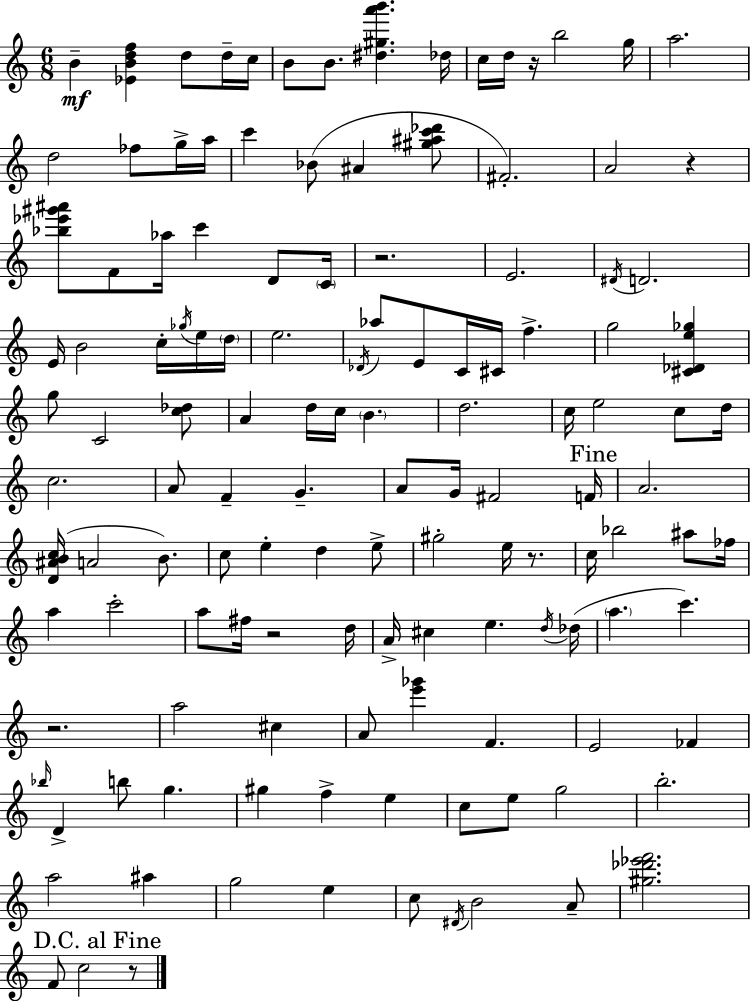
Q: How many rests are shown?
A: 7